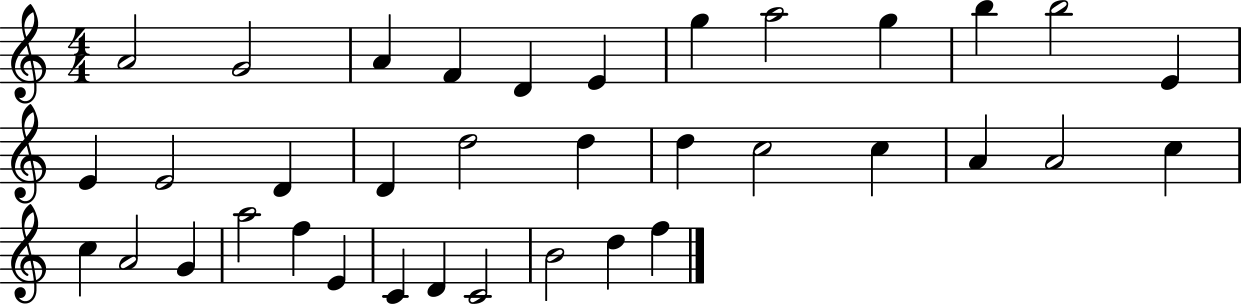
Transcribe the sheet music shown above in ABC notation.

X:1
T:
M:4/4
L:1/8
K:C
A4 G4 | A2 F2 D2 E2 | g2 a4 g2 | b2 b4 E2 |
E2 E4 D2 | D2 d4 d2 | d2 c4 c2 | A2 A4 c2 |
c2 A4 G2 | a4 f2 E2 | C2 D2 C4 | B4 d2 f2 |]